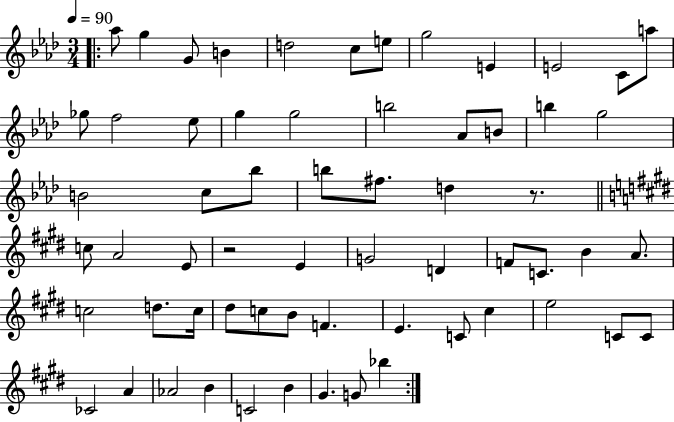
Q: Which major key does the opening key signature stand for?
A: Ab major